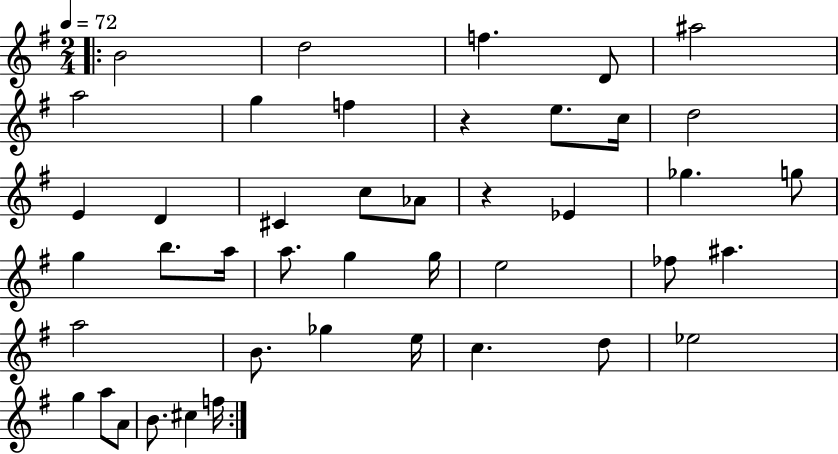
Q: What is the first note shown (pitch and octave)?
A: B4